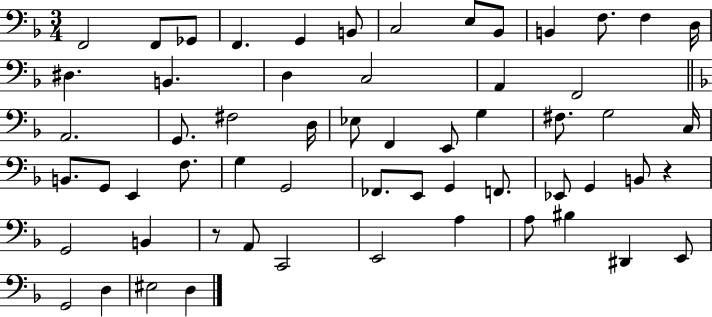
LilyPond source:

{
  \clef bass
  \numericTimeSignature
  \time 3/4
  \key f \major
  f,2 f,8 ges,8 | f,4. g,4 b,8 | c2 e8 bes,8 | b,4 f8. f4 d16 | \break dis4. b,4. | d4 c2 | a,4 f,2 | \bar "||" \break \key f \major a,2. | g,8. fis2 d16 | ees8 f,4 e,8 g4 | fis8. g2 c16 | \break b,8. g,8 e,4 f8. | g4 g,2 | fes,8. e,8 g,4 f,8. | ees,8 g,4 b,8 r4 | \break g,2 b,4 | r8 a,8 c,2 | e,2 a4 | a8 bis4 dis,4 e,8 | \break g,2 d4 | eis2 d4 | \bar "|."
}